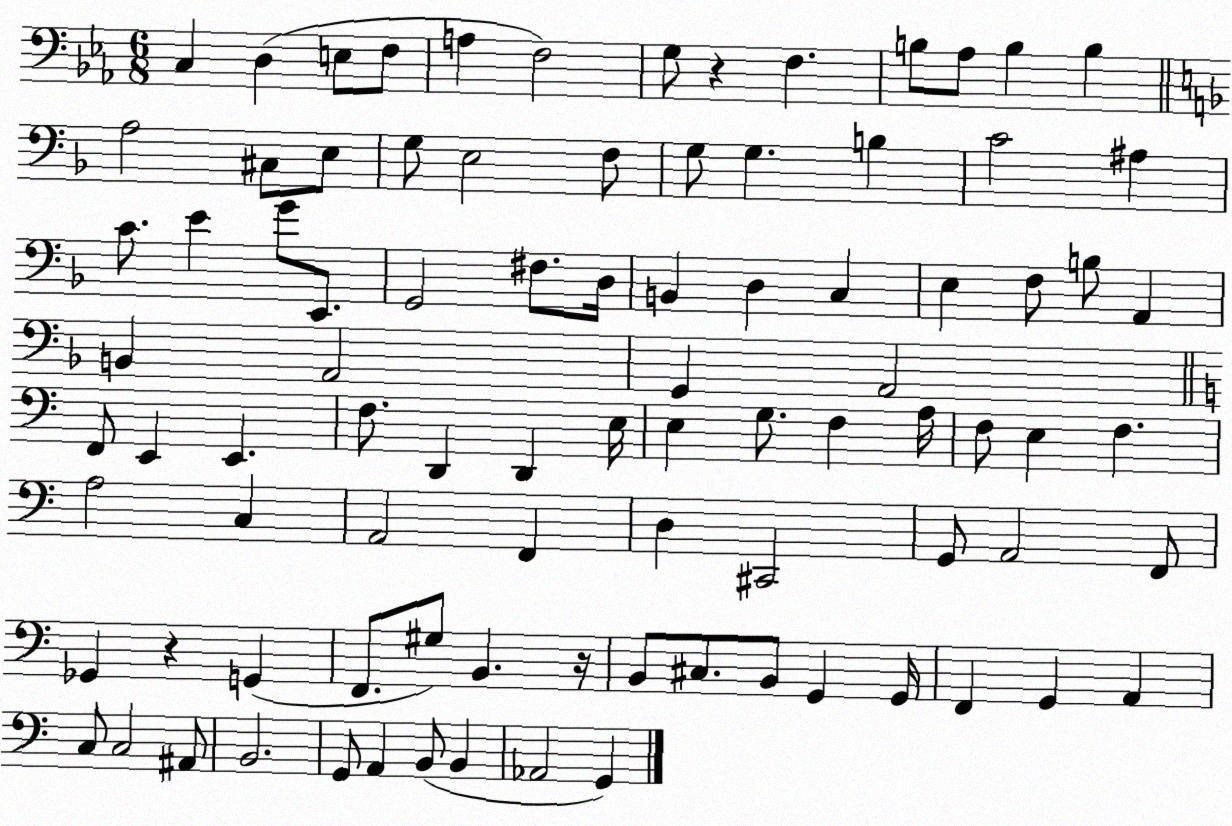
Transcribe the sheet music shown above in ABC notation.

X:1
T:
M:6/8
L:1/8
K:Eb clef=bass
C,2 (D,2 =E, F, | =A,2 F,4) | G, z2 F,3 | =B, A, =B,2 =B,2 ||
K:F clef=bass
A,4 ^C, E, | G, E,4 F, | G, G,3 =B,2 | C4 ^A,2 |
C3/2 E2 G E,,3/2 | G,,4 ^F,3/2 D,/2 | =B,,2 D,2 C,2 | E,2 F, =B, A,,2 |
=B,,2 A,,4 | G,,2 A,,4 ||
K:C clef=bass
F,, E,,2 E,,3 | F,3/2 D,,2 D,,2 E,/2 | E,2 G,3/2 F,2 A,/2 | F, E,2 F,3 |
A,4 C,2 | A,,4 F,,2 | D,2 ^C,,4 | G,, A,,4 F,, |
_G,,2 z2 (=G,,2 | F,,3/2 ^G,) B,,3 z/2 | B,, ^C,3/2 B,, G,,2 G,,/2 | F,,2 G,,2 A,,2 |
C, C,4 ^A,, | B,,6 | G,, A,,2 (B,, B,,2 | _A,,4 G,,2) |]